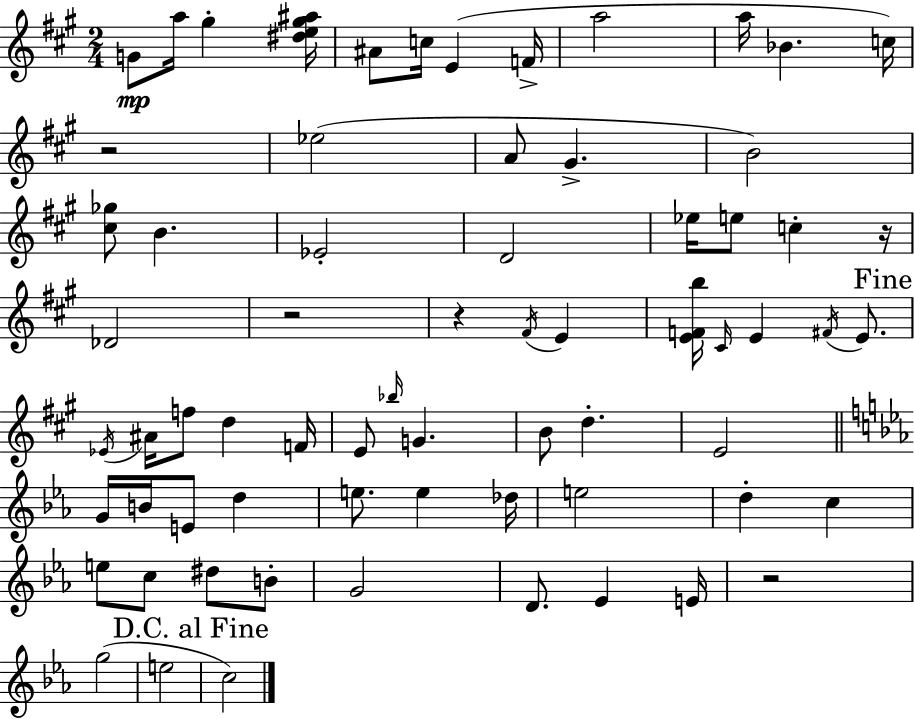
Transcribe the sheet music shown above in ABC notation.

X:1
T:
M:2/4
L:1/8
K:A
!mp!=G a/2 .^g2 [^de^g^a]/2 | ^A =c/2 (E2 !accent!=F/2 | a4 | a/2 _B3 =c/2) |
z4 | (_e4 | A !accent!G3 | B4) |
[c_g] B3 | ._E4 | D4 | _e/2 =e .=c2 z/2 |
_D4 | z4 | z2 {/F/2} E2 | [E=Fb]/2 {C/2} E2 {/^F/2} E3/2 "^Fine"|
{/_E/2} ^A/2 =f d2 =F/2 | E {_b/2} =G3 | B .d3 | E4 ||
K:Eb
G/2 =B/2 =E d2 | =e3/2 =e2 _d/2 | =e4 | .d2 c2 |
=e c ^d .=B | G4 | D3/2 E2 =E/2 | z4 |
(g4 | =e4 | c4) "^D.C. al Fine"|]